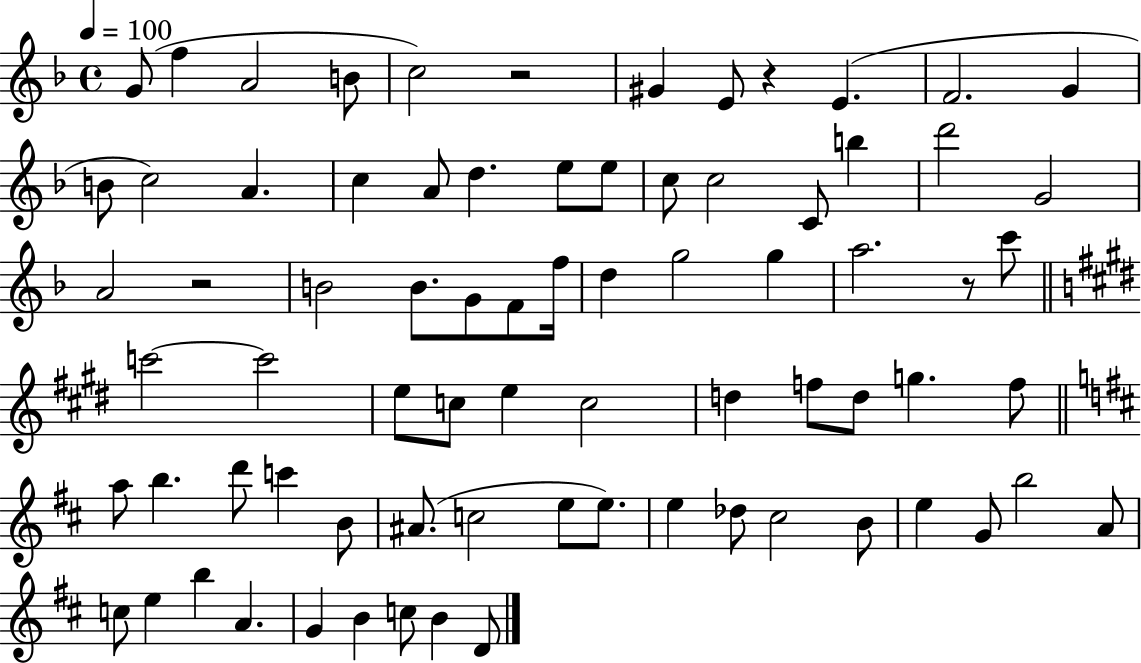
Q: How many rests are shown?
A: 4